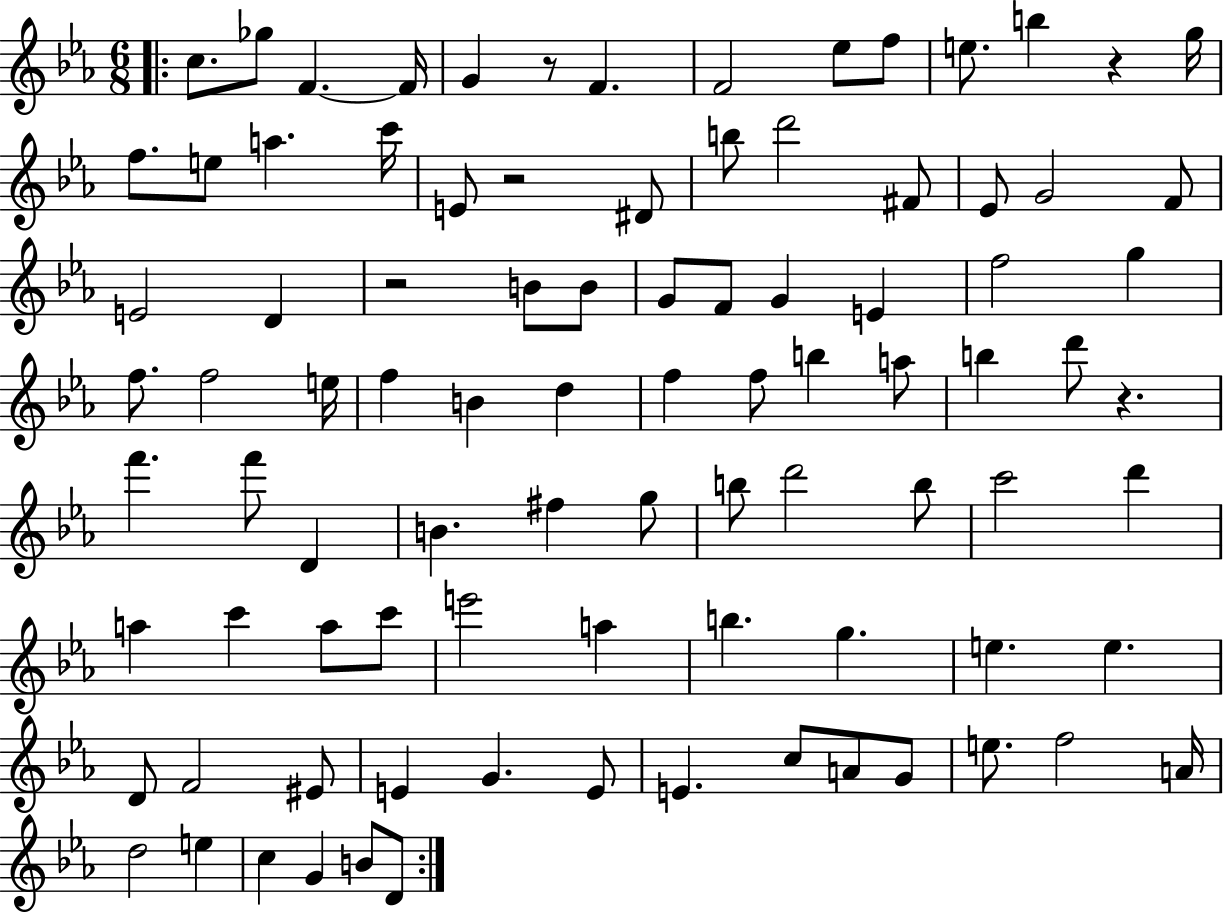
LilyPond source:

{
  \clef treble
  \numericTimeSignature
  \time 6/8
  \key ees \major
  \repeat volta 2 { \bar ".|:" c''8. ges''8 f'4.~ f'16 | g'4 r8 f'4. | f'2 ees''8 f''8 | e''8. b''4 r4 g''16 | \break f''8. e''8 a''4. c'''16 | e'8 r2 dis'8 | b''8 d'''2 fis'8 | ees'8 g'2 f'8 | \break e'2 d'4 | r2 b'8 b'8 | g'8 f'8 g'4 e'4 | f''2 g''4 | \break f''8. f''2 e''16 | f''4 b'4 d''4 | f''4 f''8 b''4 a''8 | b''4 d'''8 r4. | \break f'''4. f'''8 d'4 | b'4. fis''4 g''8 | b''8 d'''2 b''8 | c'''2 d'''4 | \break a''4 c'''4 a''8 c'''8 | e'''2 a''4 | b''4. g''4. | e''4. e''4. | \break d'8 f'2 eis'8 | e'4 g'4. e'8 | e'4. c''8 a'8 g'8 | e''8. f''2 a'16 | \break d''2 e''4 | c''4 g'4 b'8 d'8 | }
}